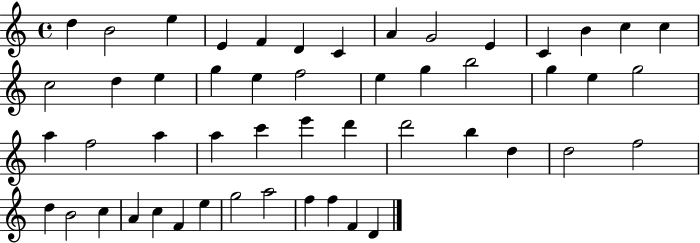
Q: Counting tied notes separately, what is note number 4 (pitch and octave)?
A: E4